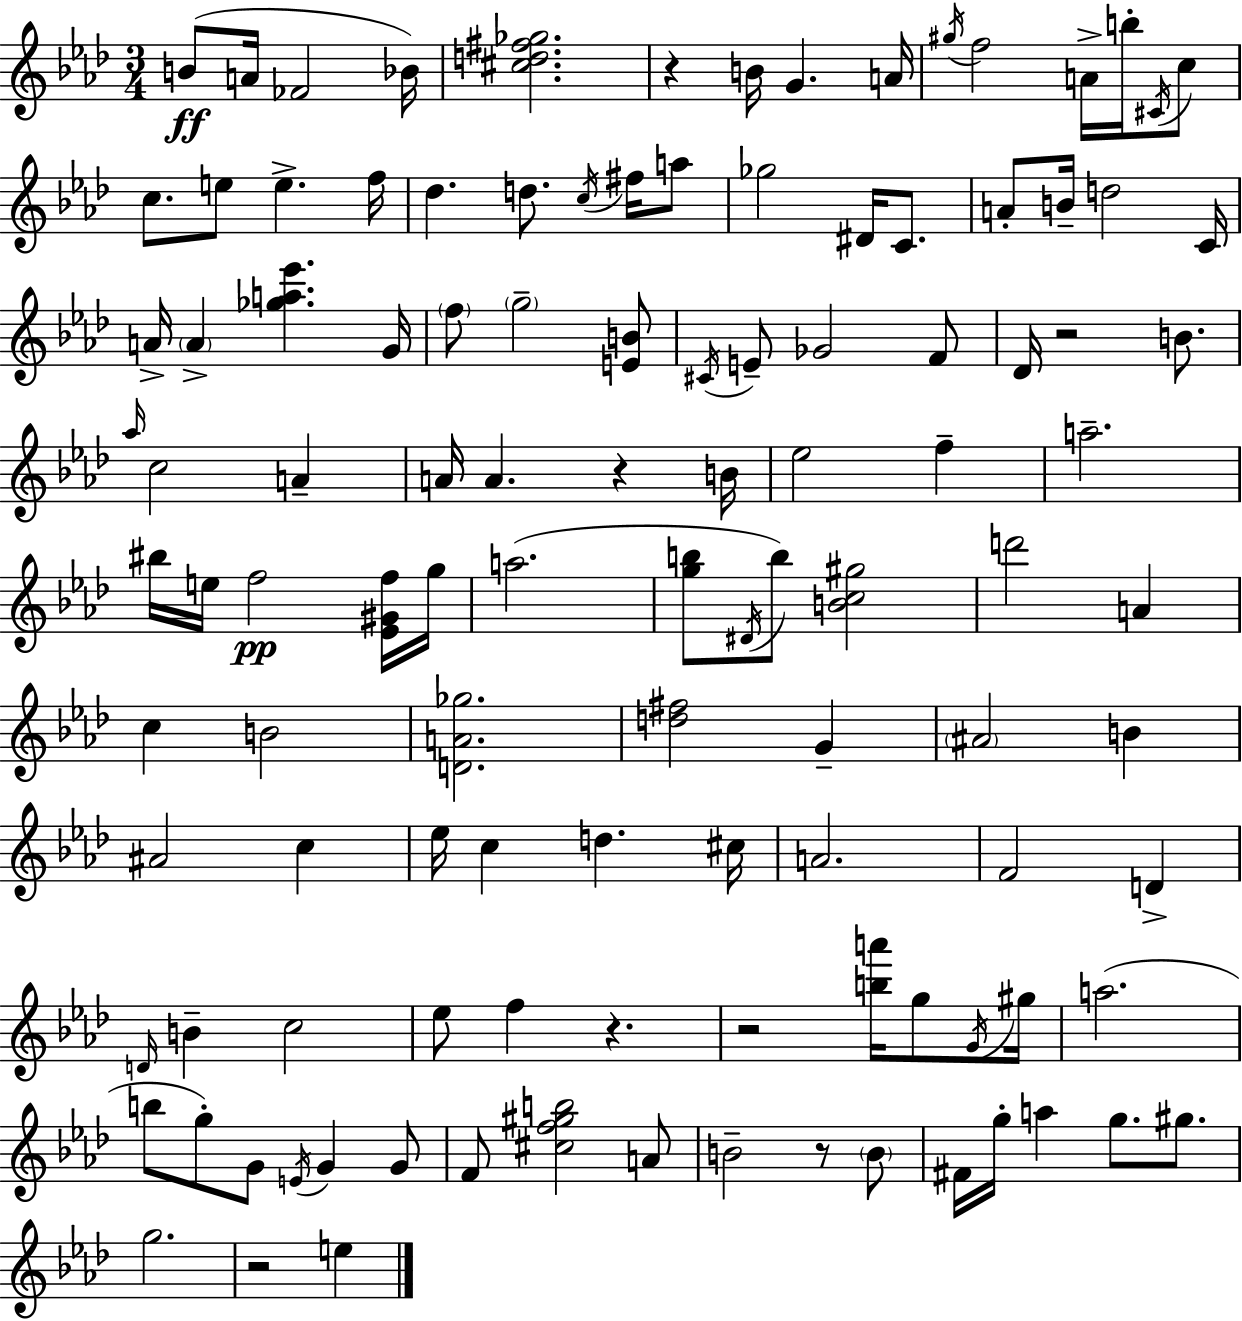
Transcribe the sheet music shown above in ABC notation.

X:1
T:
M:3/4
L:1/8
K:Ab
(!ff!=B =A/2 _F4 _B/2) | [^c=d^f_g]6 | z2 =B/2 G3 =A/2 | {/^g/2} f4 !accent!=A/2 .=b/2 {/^C/2} =c |
c3/2 =e !accent!=e3 f/2 | d3 =d3/2 {/c/2} ^f/2 =a | _g4 ^D/2 C3/2 | .=A !tenuto!=B/2 =d4 C/2 |
!accent!=A/2 !accent!=A2 [_g=ae']3 =G/2 | f !tenuto!g4 [=E=B] | {/^C/2} !tenuto!=E _G4 F | D/2 z4 =B3/2 |
{a/2} c4 !tenuto!=A2 | =A/2 =A3 z2 =B/2 | e4 !tenuto!f2 | !tenuto!=a6 |
^b/2 =e/2 !pp!f4 [_E^Gf]/2 =g/2 | (=a6 | [g=b] {/^D/2} =b) [=Bc^g]4 | =d'4 =A2 |
c2 =B4 | [=D=A_g]6 | [=d^f]4 !tenuto!G2 | ^A4 =B2 |
^A4 c2 | e/2 c2 =d3 ^c/2 | =A6 | F4 !accent!=D2 |
{=D/2} !tenuto!=B2 c4 | e f2 z3 | z4 [=b=a']/2 g {/G/2} ^g/2 | (=a6 |
=b .g) G {/=E/2} G2 G | F [^cf^g=b]4 =A | !tenuto!=B4 z =B | ^F/2 .g/2 =a2 g3/2 ^g3/2 |
g6 | z4 =e2 |]